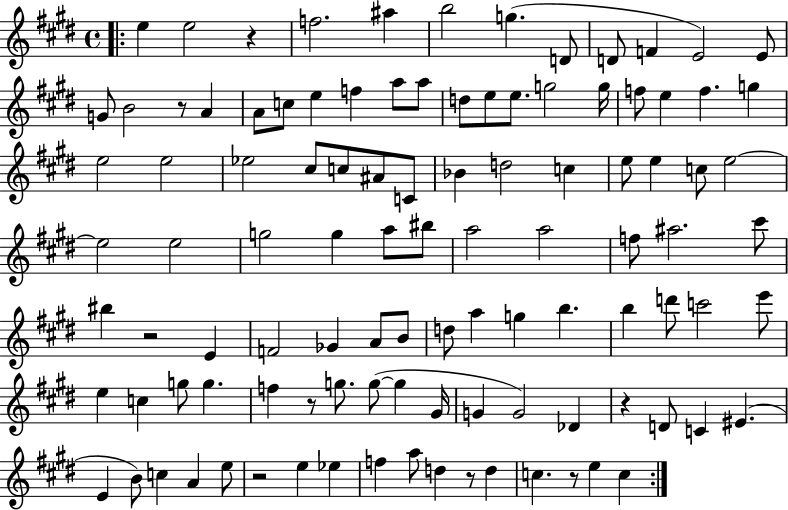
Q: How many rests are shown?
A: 8